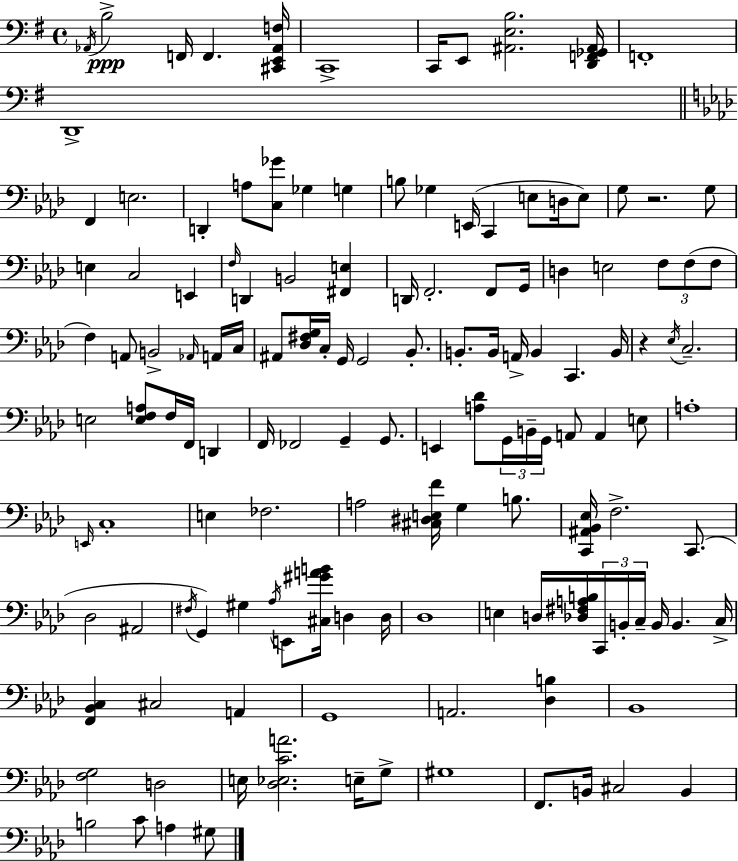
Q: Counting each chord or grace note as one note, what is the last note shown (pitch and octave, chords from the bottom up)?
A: G#3